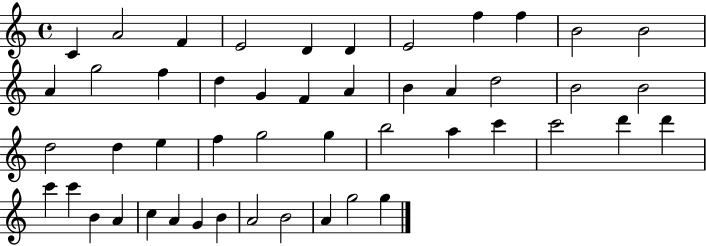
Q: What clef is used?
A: treble